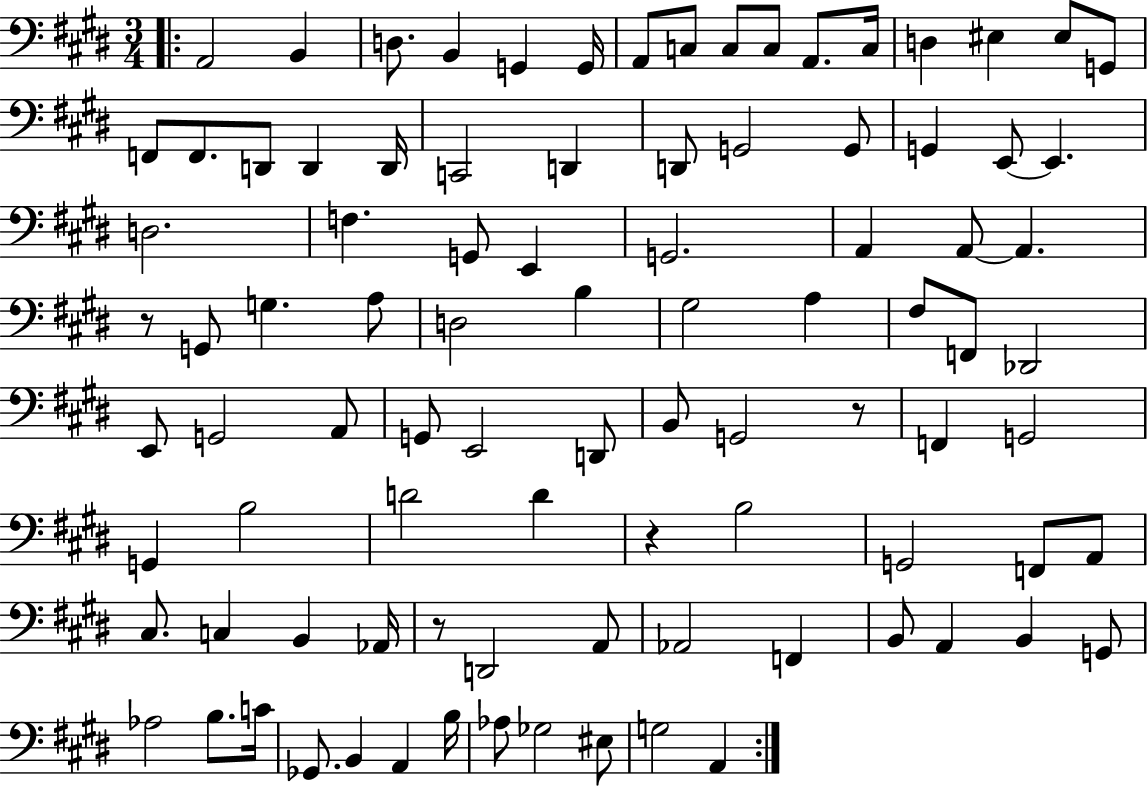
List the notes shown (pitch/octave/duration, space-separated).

A2/h B2/q D3/e. B2/q G2/q G2/s A2/e C3/e C3/e C3/e A2/e. C3/s D3/q E#3/q E#3/e G2/e F2/e F2/e. D2/e D2/q D2/s C2/h D2/q D2/e G2/h G2/e G2/q E2/e E2/q. D3/h. F3/q. G2/e E2/q G2/h. A2/q A2/e A2/q. R/e G2/e G3/q. A3/e D3/h B3/q G#3/h A3/q F#3/e F2/e Db2/h E2/e G2/h A2/e G2/e E2/h D2/e B2/e G2/h R/e F2/q G2/h G2/q B3/h D4/h D4/q R/q B3/h G2/h F2/e A2/e C#3/e. C3/q B2/q Ab2/s R/e D2/h A2/e Ab2/h F2/q B2/e A2/q B2/q G2/e Ab3/h B3/e. C4/s Gb2/e. B2/q A2/q B3/s Ab3/e Gb3/h E#3/e G3/h A2/q